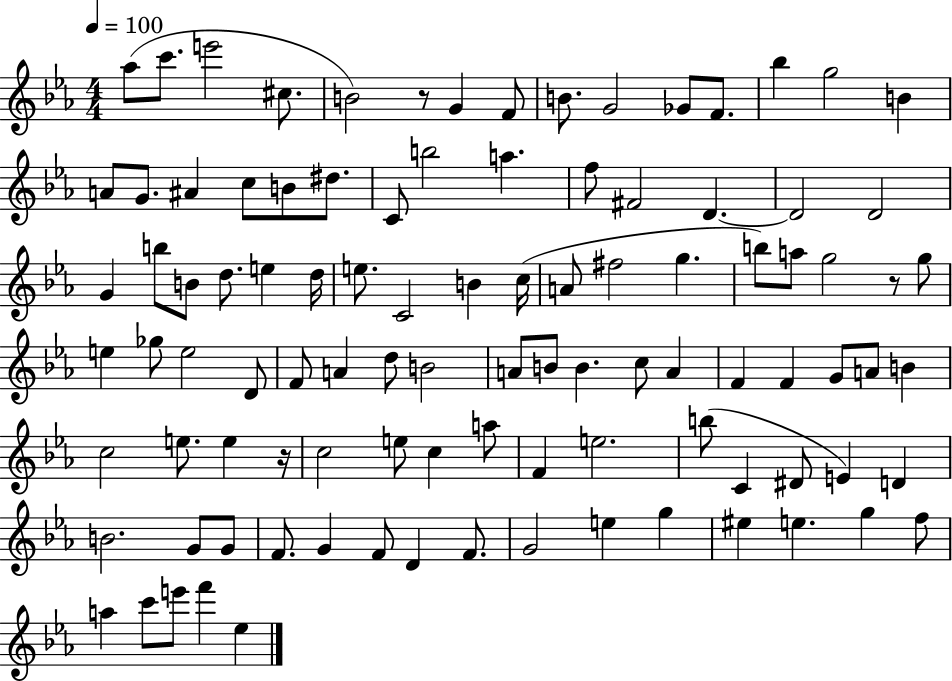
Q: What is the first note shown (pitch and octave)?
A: Ab5